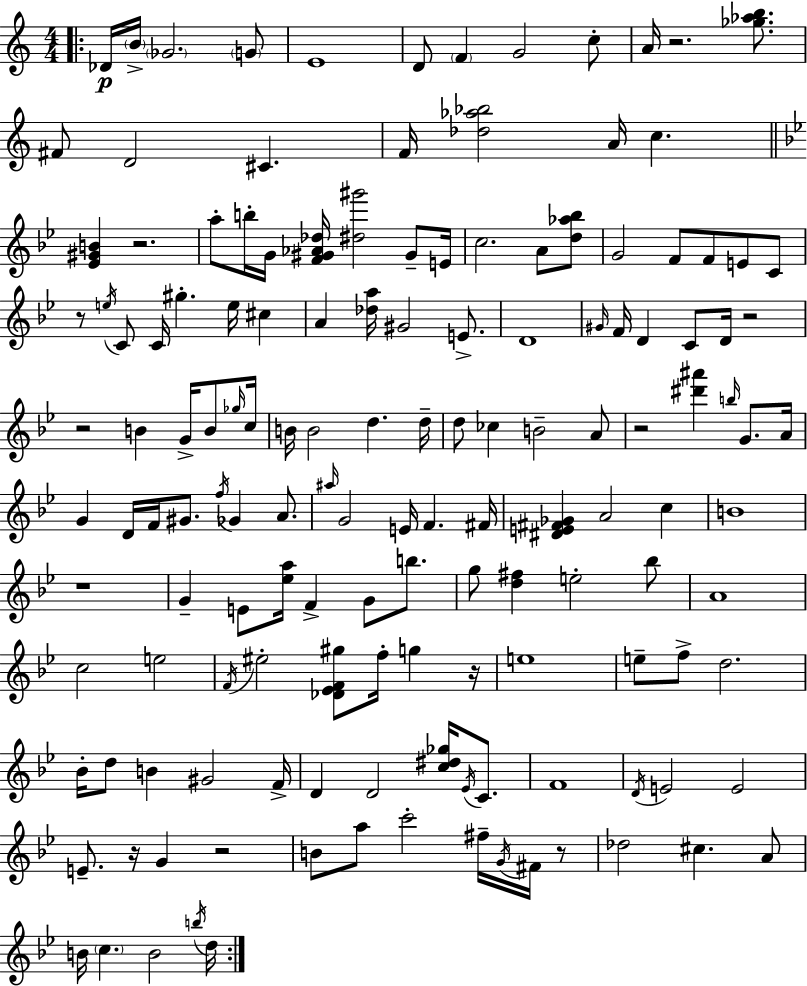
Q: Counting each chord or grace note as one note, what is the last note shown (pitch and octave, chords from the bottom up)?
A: D5